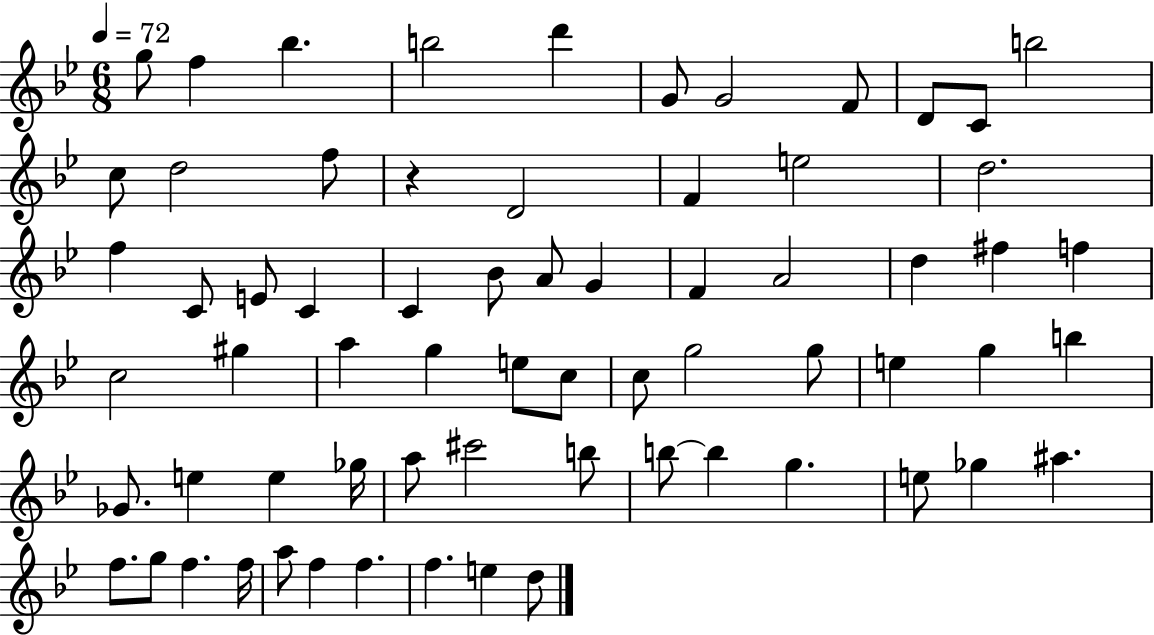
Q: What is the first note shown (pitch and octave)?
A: G5